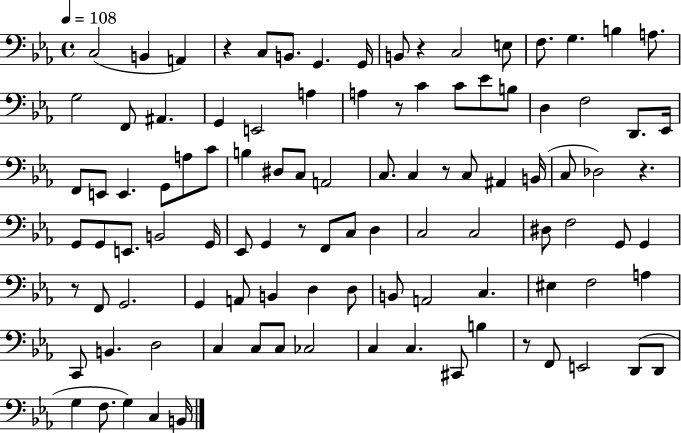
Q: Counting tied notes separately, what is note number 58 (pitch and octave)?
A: C3